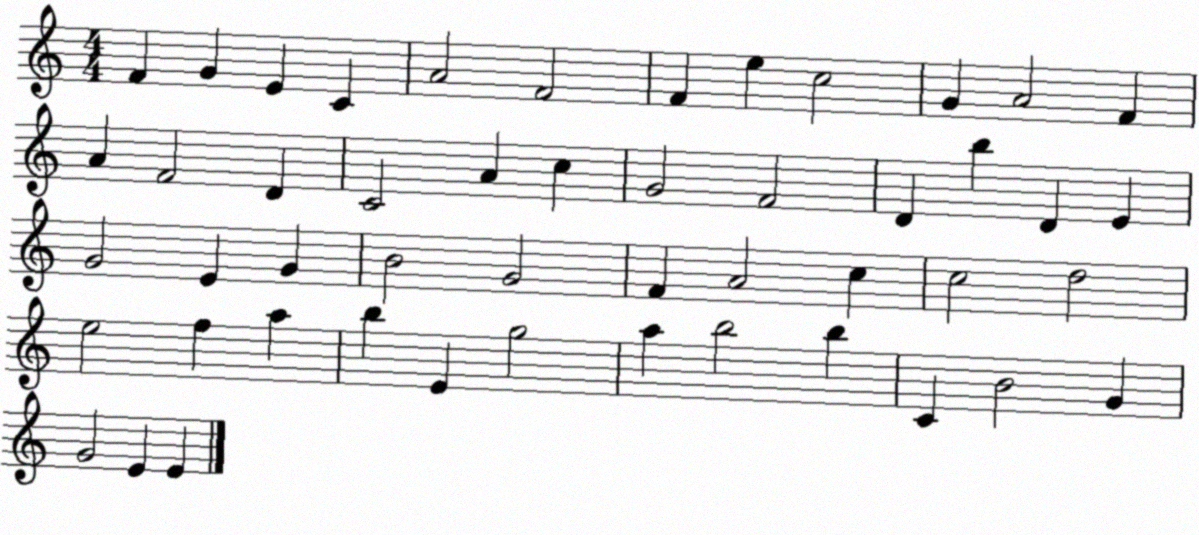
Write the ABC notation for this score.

X:1
T:
M:4/4
L:1/8
K:C
F2 G2 E2 C2 | A4 F4 | F2 e2 c4 | G2 A4 F2 |
A2 F4 D2 | C4 A2 c2 | G4 F4 | D2 b2 D2 E2 |
G4 E2 G2 | B4 G4 | F2 A4 c2 | c4 d4 |
e4 f2 a2 | b2 E2 g4 | a2 b4 b2 | C2 B4 G2 |
G4 E2 E2 |]